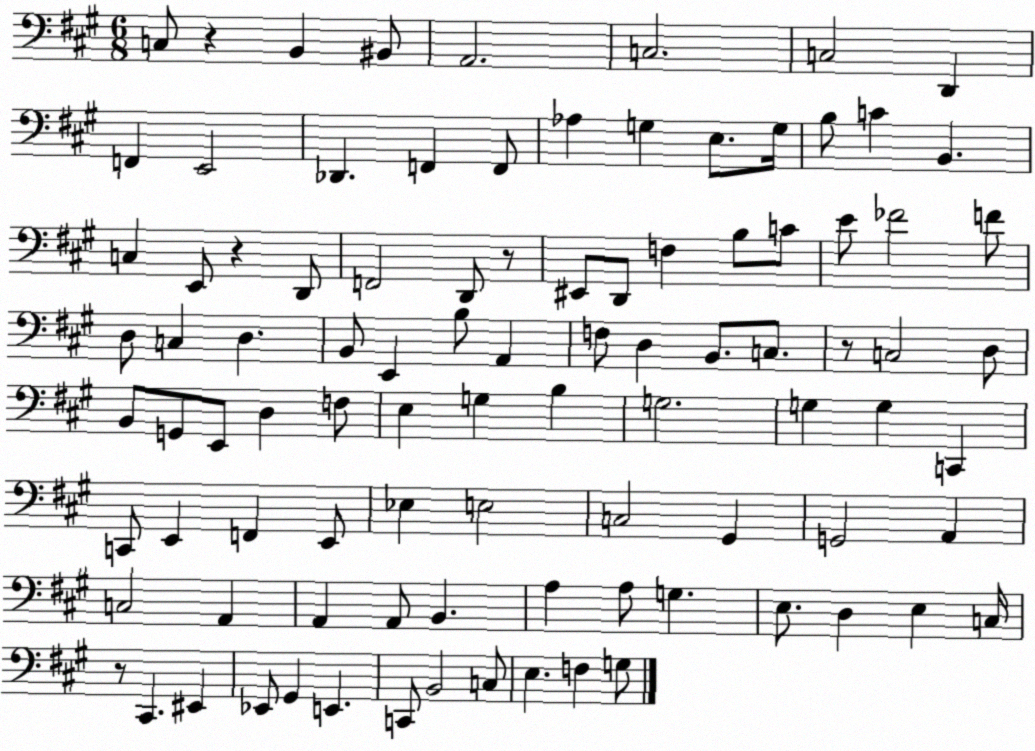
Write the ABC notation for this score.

X:1
T:
M:6/8
L:1/8
K:A clef=bass
=C, z2 B,,2 ^B,, | A,,6 | =C,6 | =C,4 D,,2 |
=F,,2 E,,4 | _D,,3 =F,,2 =F,, | _A,2 =G,2 E,3/2 =G,/2 | B, =C2 B,,3 |
=C,2 E,, z2 D,, | =F,,4 D,, z | ^E,, D,, =F,2 B, =C | E _F4 =F |
D, =C,2 D,3 | B,, E,,2 B, A,,2 | =F, D,2 B,,3/2 =C,3/2 | z =C,4 D, |
B,, =G,, E,, D,2 =F, | E,2 =G,2 B,2 | =G,6 | =G,2 =G,2 =C,,2 |
=C,, E,,2 =F,,2 E,, | _E,2 =E,4 | =C,4 G,,2 | =G,,4 A,,2 |
=C,4 A,,2 | A,,2 A,, B,,3 | A,2 A, =G,3 | E,3/2 D,2 E,2 =C,/2 |
z C,,3 ^E,,2 | _E,, G,,2 =E,,3 | =C,, B,,4 =C, | E,3 =F,2 =G, |]